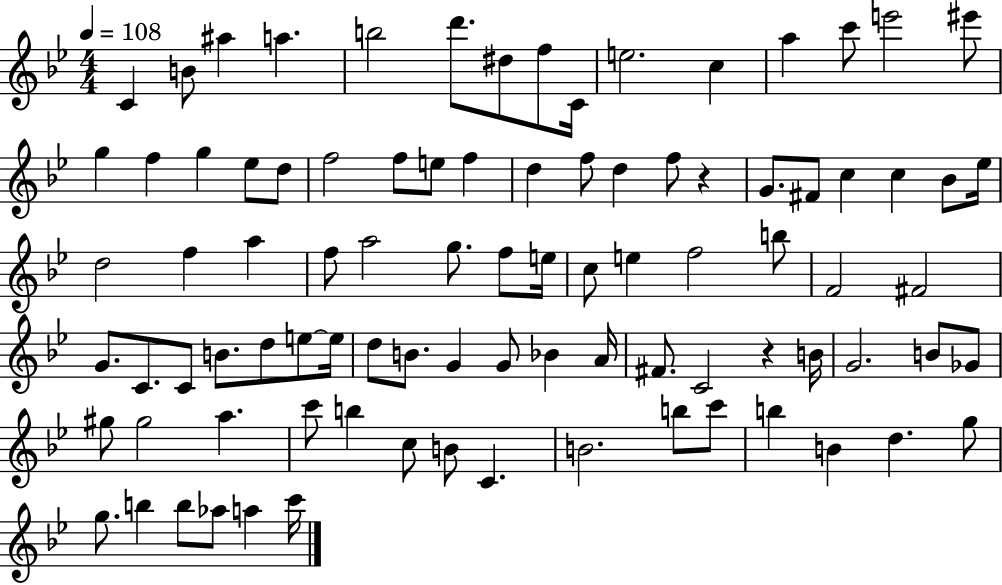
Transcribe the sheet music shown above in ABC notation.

X:1
T:
M:4/4
L:1/8
Q:1/4=108
K:Bb
C2 =B ^a2 =a3 | =b4 d'3/2 ^d f C/2 | =e6 c2 | a2 c' =e'4 ^e' |
g2 f2 g2 e d | f4 f =e f2 | d2 f d2 f z2 | G3/2 ^F c2 c2 B e/2 |
d4 f2 a2 | f a4 g3/2 f =e/2 | c =e2 f4 =b | F4 ^F4 |
G3/2 C3/2 C =B3/2 d =e- =e/2 | d =B3/2 G2 G _B2 A/2 | ^F3/2 C4 z2 =B/2 | G6 =B _G |
^g ^g4 a3 | c' =b2 c =B C3 | =B6 =b c' | =b2 =B2 d3 g |
g3/2 =b2 =b _a =a2 c'/2 |]